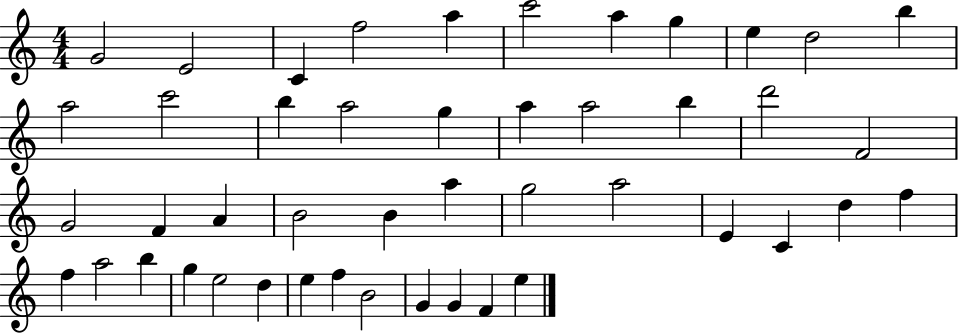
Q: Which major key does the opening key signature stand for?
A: C major